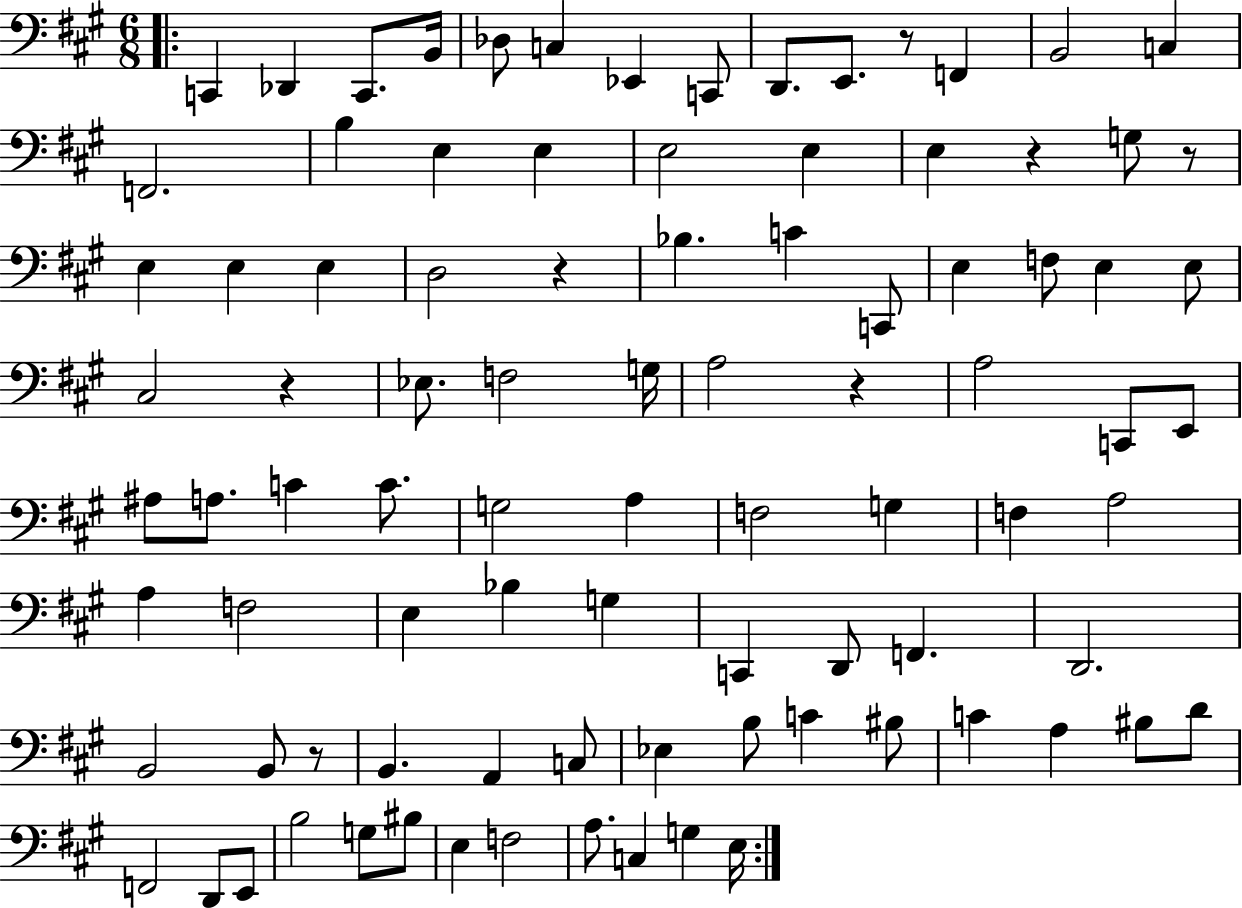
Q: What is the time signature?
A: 6/8